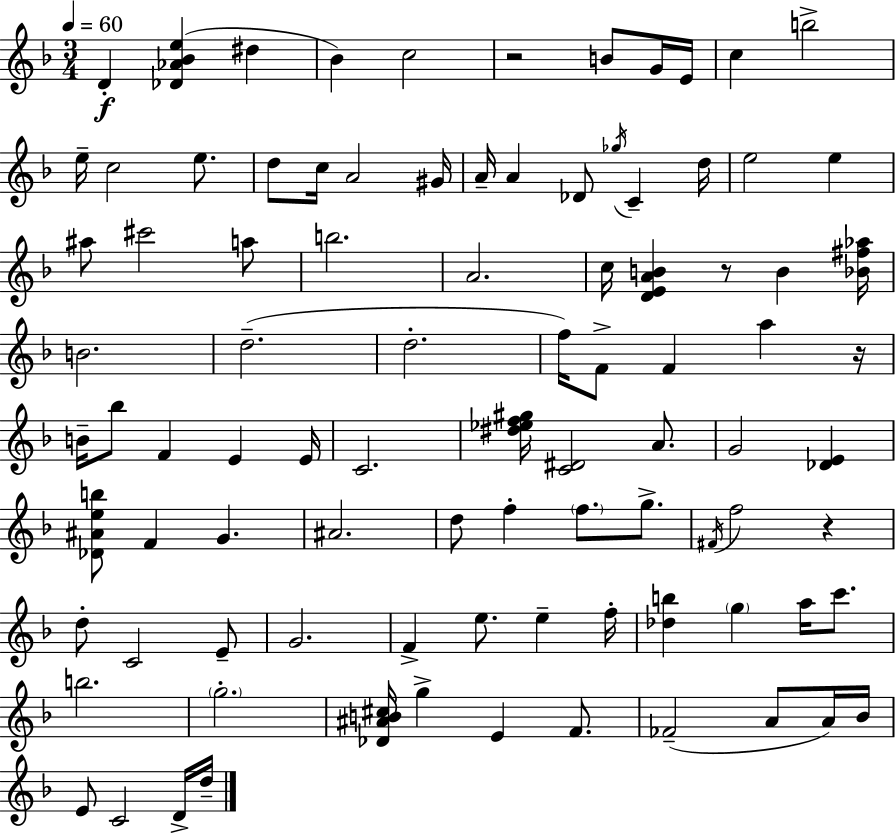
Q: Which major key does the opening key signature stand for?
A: F major